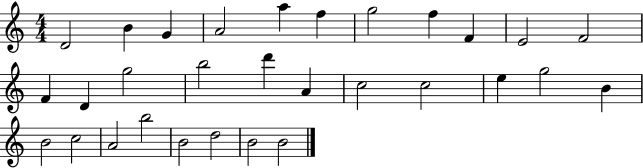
D4/h B4/q G4/q A4/h A5/q F5/q G5/h F5/q F4/q E4/h F4/h F4/q D4/q G5/h B5/h D6/q A4/q C5/h C5/h E5/q G5/h B4/q B4/h C5/h A4/h B5/h B4/h D5/h B4/h B4/h